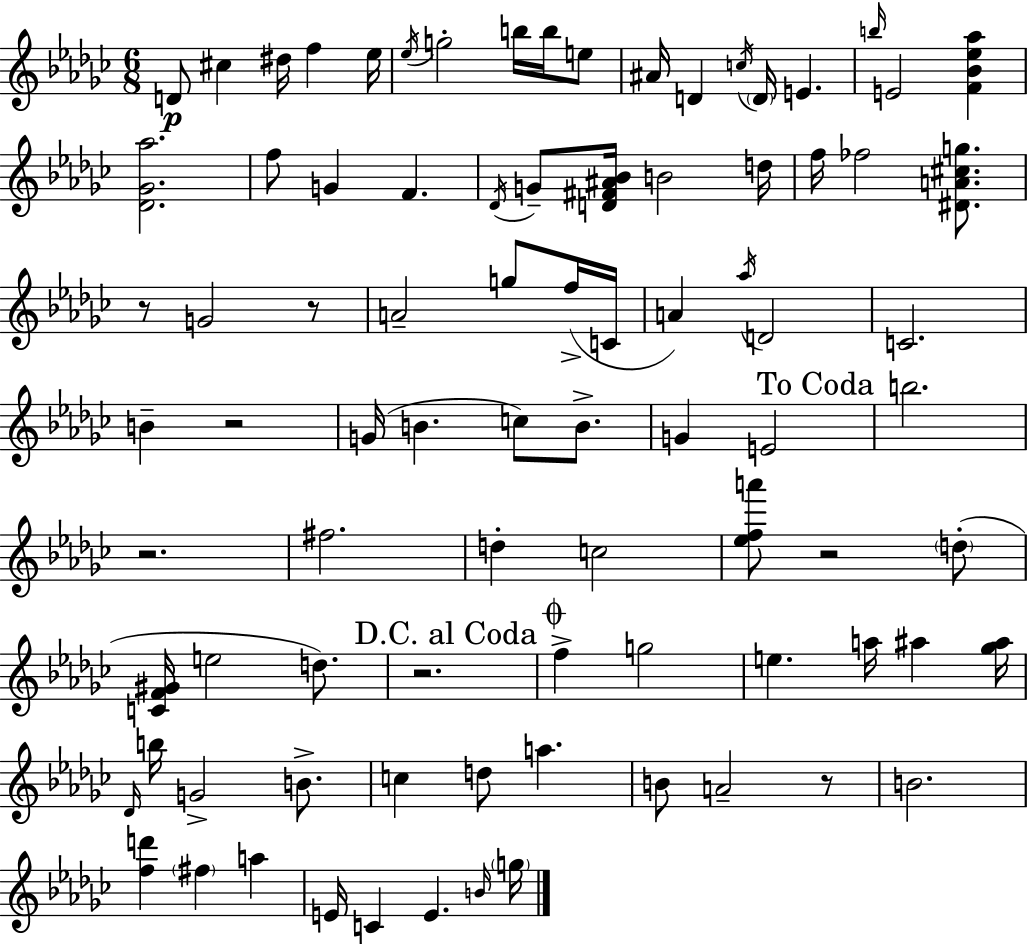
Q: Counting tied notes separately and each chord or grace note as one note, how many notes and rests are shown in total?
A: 86